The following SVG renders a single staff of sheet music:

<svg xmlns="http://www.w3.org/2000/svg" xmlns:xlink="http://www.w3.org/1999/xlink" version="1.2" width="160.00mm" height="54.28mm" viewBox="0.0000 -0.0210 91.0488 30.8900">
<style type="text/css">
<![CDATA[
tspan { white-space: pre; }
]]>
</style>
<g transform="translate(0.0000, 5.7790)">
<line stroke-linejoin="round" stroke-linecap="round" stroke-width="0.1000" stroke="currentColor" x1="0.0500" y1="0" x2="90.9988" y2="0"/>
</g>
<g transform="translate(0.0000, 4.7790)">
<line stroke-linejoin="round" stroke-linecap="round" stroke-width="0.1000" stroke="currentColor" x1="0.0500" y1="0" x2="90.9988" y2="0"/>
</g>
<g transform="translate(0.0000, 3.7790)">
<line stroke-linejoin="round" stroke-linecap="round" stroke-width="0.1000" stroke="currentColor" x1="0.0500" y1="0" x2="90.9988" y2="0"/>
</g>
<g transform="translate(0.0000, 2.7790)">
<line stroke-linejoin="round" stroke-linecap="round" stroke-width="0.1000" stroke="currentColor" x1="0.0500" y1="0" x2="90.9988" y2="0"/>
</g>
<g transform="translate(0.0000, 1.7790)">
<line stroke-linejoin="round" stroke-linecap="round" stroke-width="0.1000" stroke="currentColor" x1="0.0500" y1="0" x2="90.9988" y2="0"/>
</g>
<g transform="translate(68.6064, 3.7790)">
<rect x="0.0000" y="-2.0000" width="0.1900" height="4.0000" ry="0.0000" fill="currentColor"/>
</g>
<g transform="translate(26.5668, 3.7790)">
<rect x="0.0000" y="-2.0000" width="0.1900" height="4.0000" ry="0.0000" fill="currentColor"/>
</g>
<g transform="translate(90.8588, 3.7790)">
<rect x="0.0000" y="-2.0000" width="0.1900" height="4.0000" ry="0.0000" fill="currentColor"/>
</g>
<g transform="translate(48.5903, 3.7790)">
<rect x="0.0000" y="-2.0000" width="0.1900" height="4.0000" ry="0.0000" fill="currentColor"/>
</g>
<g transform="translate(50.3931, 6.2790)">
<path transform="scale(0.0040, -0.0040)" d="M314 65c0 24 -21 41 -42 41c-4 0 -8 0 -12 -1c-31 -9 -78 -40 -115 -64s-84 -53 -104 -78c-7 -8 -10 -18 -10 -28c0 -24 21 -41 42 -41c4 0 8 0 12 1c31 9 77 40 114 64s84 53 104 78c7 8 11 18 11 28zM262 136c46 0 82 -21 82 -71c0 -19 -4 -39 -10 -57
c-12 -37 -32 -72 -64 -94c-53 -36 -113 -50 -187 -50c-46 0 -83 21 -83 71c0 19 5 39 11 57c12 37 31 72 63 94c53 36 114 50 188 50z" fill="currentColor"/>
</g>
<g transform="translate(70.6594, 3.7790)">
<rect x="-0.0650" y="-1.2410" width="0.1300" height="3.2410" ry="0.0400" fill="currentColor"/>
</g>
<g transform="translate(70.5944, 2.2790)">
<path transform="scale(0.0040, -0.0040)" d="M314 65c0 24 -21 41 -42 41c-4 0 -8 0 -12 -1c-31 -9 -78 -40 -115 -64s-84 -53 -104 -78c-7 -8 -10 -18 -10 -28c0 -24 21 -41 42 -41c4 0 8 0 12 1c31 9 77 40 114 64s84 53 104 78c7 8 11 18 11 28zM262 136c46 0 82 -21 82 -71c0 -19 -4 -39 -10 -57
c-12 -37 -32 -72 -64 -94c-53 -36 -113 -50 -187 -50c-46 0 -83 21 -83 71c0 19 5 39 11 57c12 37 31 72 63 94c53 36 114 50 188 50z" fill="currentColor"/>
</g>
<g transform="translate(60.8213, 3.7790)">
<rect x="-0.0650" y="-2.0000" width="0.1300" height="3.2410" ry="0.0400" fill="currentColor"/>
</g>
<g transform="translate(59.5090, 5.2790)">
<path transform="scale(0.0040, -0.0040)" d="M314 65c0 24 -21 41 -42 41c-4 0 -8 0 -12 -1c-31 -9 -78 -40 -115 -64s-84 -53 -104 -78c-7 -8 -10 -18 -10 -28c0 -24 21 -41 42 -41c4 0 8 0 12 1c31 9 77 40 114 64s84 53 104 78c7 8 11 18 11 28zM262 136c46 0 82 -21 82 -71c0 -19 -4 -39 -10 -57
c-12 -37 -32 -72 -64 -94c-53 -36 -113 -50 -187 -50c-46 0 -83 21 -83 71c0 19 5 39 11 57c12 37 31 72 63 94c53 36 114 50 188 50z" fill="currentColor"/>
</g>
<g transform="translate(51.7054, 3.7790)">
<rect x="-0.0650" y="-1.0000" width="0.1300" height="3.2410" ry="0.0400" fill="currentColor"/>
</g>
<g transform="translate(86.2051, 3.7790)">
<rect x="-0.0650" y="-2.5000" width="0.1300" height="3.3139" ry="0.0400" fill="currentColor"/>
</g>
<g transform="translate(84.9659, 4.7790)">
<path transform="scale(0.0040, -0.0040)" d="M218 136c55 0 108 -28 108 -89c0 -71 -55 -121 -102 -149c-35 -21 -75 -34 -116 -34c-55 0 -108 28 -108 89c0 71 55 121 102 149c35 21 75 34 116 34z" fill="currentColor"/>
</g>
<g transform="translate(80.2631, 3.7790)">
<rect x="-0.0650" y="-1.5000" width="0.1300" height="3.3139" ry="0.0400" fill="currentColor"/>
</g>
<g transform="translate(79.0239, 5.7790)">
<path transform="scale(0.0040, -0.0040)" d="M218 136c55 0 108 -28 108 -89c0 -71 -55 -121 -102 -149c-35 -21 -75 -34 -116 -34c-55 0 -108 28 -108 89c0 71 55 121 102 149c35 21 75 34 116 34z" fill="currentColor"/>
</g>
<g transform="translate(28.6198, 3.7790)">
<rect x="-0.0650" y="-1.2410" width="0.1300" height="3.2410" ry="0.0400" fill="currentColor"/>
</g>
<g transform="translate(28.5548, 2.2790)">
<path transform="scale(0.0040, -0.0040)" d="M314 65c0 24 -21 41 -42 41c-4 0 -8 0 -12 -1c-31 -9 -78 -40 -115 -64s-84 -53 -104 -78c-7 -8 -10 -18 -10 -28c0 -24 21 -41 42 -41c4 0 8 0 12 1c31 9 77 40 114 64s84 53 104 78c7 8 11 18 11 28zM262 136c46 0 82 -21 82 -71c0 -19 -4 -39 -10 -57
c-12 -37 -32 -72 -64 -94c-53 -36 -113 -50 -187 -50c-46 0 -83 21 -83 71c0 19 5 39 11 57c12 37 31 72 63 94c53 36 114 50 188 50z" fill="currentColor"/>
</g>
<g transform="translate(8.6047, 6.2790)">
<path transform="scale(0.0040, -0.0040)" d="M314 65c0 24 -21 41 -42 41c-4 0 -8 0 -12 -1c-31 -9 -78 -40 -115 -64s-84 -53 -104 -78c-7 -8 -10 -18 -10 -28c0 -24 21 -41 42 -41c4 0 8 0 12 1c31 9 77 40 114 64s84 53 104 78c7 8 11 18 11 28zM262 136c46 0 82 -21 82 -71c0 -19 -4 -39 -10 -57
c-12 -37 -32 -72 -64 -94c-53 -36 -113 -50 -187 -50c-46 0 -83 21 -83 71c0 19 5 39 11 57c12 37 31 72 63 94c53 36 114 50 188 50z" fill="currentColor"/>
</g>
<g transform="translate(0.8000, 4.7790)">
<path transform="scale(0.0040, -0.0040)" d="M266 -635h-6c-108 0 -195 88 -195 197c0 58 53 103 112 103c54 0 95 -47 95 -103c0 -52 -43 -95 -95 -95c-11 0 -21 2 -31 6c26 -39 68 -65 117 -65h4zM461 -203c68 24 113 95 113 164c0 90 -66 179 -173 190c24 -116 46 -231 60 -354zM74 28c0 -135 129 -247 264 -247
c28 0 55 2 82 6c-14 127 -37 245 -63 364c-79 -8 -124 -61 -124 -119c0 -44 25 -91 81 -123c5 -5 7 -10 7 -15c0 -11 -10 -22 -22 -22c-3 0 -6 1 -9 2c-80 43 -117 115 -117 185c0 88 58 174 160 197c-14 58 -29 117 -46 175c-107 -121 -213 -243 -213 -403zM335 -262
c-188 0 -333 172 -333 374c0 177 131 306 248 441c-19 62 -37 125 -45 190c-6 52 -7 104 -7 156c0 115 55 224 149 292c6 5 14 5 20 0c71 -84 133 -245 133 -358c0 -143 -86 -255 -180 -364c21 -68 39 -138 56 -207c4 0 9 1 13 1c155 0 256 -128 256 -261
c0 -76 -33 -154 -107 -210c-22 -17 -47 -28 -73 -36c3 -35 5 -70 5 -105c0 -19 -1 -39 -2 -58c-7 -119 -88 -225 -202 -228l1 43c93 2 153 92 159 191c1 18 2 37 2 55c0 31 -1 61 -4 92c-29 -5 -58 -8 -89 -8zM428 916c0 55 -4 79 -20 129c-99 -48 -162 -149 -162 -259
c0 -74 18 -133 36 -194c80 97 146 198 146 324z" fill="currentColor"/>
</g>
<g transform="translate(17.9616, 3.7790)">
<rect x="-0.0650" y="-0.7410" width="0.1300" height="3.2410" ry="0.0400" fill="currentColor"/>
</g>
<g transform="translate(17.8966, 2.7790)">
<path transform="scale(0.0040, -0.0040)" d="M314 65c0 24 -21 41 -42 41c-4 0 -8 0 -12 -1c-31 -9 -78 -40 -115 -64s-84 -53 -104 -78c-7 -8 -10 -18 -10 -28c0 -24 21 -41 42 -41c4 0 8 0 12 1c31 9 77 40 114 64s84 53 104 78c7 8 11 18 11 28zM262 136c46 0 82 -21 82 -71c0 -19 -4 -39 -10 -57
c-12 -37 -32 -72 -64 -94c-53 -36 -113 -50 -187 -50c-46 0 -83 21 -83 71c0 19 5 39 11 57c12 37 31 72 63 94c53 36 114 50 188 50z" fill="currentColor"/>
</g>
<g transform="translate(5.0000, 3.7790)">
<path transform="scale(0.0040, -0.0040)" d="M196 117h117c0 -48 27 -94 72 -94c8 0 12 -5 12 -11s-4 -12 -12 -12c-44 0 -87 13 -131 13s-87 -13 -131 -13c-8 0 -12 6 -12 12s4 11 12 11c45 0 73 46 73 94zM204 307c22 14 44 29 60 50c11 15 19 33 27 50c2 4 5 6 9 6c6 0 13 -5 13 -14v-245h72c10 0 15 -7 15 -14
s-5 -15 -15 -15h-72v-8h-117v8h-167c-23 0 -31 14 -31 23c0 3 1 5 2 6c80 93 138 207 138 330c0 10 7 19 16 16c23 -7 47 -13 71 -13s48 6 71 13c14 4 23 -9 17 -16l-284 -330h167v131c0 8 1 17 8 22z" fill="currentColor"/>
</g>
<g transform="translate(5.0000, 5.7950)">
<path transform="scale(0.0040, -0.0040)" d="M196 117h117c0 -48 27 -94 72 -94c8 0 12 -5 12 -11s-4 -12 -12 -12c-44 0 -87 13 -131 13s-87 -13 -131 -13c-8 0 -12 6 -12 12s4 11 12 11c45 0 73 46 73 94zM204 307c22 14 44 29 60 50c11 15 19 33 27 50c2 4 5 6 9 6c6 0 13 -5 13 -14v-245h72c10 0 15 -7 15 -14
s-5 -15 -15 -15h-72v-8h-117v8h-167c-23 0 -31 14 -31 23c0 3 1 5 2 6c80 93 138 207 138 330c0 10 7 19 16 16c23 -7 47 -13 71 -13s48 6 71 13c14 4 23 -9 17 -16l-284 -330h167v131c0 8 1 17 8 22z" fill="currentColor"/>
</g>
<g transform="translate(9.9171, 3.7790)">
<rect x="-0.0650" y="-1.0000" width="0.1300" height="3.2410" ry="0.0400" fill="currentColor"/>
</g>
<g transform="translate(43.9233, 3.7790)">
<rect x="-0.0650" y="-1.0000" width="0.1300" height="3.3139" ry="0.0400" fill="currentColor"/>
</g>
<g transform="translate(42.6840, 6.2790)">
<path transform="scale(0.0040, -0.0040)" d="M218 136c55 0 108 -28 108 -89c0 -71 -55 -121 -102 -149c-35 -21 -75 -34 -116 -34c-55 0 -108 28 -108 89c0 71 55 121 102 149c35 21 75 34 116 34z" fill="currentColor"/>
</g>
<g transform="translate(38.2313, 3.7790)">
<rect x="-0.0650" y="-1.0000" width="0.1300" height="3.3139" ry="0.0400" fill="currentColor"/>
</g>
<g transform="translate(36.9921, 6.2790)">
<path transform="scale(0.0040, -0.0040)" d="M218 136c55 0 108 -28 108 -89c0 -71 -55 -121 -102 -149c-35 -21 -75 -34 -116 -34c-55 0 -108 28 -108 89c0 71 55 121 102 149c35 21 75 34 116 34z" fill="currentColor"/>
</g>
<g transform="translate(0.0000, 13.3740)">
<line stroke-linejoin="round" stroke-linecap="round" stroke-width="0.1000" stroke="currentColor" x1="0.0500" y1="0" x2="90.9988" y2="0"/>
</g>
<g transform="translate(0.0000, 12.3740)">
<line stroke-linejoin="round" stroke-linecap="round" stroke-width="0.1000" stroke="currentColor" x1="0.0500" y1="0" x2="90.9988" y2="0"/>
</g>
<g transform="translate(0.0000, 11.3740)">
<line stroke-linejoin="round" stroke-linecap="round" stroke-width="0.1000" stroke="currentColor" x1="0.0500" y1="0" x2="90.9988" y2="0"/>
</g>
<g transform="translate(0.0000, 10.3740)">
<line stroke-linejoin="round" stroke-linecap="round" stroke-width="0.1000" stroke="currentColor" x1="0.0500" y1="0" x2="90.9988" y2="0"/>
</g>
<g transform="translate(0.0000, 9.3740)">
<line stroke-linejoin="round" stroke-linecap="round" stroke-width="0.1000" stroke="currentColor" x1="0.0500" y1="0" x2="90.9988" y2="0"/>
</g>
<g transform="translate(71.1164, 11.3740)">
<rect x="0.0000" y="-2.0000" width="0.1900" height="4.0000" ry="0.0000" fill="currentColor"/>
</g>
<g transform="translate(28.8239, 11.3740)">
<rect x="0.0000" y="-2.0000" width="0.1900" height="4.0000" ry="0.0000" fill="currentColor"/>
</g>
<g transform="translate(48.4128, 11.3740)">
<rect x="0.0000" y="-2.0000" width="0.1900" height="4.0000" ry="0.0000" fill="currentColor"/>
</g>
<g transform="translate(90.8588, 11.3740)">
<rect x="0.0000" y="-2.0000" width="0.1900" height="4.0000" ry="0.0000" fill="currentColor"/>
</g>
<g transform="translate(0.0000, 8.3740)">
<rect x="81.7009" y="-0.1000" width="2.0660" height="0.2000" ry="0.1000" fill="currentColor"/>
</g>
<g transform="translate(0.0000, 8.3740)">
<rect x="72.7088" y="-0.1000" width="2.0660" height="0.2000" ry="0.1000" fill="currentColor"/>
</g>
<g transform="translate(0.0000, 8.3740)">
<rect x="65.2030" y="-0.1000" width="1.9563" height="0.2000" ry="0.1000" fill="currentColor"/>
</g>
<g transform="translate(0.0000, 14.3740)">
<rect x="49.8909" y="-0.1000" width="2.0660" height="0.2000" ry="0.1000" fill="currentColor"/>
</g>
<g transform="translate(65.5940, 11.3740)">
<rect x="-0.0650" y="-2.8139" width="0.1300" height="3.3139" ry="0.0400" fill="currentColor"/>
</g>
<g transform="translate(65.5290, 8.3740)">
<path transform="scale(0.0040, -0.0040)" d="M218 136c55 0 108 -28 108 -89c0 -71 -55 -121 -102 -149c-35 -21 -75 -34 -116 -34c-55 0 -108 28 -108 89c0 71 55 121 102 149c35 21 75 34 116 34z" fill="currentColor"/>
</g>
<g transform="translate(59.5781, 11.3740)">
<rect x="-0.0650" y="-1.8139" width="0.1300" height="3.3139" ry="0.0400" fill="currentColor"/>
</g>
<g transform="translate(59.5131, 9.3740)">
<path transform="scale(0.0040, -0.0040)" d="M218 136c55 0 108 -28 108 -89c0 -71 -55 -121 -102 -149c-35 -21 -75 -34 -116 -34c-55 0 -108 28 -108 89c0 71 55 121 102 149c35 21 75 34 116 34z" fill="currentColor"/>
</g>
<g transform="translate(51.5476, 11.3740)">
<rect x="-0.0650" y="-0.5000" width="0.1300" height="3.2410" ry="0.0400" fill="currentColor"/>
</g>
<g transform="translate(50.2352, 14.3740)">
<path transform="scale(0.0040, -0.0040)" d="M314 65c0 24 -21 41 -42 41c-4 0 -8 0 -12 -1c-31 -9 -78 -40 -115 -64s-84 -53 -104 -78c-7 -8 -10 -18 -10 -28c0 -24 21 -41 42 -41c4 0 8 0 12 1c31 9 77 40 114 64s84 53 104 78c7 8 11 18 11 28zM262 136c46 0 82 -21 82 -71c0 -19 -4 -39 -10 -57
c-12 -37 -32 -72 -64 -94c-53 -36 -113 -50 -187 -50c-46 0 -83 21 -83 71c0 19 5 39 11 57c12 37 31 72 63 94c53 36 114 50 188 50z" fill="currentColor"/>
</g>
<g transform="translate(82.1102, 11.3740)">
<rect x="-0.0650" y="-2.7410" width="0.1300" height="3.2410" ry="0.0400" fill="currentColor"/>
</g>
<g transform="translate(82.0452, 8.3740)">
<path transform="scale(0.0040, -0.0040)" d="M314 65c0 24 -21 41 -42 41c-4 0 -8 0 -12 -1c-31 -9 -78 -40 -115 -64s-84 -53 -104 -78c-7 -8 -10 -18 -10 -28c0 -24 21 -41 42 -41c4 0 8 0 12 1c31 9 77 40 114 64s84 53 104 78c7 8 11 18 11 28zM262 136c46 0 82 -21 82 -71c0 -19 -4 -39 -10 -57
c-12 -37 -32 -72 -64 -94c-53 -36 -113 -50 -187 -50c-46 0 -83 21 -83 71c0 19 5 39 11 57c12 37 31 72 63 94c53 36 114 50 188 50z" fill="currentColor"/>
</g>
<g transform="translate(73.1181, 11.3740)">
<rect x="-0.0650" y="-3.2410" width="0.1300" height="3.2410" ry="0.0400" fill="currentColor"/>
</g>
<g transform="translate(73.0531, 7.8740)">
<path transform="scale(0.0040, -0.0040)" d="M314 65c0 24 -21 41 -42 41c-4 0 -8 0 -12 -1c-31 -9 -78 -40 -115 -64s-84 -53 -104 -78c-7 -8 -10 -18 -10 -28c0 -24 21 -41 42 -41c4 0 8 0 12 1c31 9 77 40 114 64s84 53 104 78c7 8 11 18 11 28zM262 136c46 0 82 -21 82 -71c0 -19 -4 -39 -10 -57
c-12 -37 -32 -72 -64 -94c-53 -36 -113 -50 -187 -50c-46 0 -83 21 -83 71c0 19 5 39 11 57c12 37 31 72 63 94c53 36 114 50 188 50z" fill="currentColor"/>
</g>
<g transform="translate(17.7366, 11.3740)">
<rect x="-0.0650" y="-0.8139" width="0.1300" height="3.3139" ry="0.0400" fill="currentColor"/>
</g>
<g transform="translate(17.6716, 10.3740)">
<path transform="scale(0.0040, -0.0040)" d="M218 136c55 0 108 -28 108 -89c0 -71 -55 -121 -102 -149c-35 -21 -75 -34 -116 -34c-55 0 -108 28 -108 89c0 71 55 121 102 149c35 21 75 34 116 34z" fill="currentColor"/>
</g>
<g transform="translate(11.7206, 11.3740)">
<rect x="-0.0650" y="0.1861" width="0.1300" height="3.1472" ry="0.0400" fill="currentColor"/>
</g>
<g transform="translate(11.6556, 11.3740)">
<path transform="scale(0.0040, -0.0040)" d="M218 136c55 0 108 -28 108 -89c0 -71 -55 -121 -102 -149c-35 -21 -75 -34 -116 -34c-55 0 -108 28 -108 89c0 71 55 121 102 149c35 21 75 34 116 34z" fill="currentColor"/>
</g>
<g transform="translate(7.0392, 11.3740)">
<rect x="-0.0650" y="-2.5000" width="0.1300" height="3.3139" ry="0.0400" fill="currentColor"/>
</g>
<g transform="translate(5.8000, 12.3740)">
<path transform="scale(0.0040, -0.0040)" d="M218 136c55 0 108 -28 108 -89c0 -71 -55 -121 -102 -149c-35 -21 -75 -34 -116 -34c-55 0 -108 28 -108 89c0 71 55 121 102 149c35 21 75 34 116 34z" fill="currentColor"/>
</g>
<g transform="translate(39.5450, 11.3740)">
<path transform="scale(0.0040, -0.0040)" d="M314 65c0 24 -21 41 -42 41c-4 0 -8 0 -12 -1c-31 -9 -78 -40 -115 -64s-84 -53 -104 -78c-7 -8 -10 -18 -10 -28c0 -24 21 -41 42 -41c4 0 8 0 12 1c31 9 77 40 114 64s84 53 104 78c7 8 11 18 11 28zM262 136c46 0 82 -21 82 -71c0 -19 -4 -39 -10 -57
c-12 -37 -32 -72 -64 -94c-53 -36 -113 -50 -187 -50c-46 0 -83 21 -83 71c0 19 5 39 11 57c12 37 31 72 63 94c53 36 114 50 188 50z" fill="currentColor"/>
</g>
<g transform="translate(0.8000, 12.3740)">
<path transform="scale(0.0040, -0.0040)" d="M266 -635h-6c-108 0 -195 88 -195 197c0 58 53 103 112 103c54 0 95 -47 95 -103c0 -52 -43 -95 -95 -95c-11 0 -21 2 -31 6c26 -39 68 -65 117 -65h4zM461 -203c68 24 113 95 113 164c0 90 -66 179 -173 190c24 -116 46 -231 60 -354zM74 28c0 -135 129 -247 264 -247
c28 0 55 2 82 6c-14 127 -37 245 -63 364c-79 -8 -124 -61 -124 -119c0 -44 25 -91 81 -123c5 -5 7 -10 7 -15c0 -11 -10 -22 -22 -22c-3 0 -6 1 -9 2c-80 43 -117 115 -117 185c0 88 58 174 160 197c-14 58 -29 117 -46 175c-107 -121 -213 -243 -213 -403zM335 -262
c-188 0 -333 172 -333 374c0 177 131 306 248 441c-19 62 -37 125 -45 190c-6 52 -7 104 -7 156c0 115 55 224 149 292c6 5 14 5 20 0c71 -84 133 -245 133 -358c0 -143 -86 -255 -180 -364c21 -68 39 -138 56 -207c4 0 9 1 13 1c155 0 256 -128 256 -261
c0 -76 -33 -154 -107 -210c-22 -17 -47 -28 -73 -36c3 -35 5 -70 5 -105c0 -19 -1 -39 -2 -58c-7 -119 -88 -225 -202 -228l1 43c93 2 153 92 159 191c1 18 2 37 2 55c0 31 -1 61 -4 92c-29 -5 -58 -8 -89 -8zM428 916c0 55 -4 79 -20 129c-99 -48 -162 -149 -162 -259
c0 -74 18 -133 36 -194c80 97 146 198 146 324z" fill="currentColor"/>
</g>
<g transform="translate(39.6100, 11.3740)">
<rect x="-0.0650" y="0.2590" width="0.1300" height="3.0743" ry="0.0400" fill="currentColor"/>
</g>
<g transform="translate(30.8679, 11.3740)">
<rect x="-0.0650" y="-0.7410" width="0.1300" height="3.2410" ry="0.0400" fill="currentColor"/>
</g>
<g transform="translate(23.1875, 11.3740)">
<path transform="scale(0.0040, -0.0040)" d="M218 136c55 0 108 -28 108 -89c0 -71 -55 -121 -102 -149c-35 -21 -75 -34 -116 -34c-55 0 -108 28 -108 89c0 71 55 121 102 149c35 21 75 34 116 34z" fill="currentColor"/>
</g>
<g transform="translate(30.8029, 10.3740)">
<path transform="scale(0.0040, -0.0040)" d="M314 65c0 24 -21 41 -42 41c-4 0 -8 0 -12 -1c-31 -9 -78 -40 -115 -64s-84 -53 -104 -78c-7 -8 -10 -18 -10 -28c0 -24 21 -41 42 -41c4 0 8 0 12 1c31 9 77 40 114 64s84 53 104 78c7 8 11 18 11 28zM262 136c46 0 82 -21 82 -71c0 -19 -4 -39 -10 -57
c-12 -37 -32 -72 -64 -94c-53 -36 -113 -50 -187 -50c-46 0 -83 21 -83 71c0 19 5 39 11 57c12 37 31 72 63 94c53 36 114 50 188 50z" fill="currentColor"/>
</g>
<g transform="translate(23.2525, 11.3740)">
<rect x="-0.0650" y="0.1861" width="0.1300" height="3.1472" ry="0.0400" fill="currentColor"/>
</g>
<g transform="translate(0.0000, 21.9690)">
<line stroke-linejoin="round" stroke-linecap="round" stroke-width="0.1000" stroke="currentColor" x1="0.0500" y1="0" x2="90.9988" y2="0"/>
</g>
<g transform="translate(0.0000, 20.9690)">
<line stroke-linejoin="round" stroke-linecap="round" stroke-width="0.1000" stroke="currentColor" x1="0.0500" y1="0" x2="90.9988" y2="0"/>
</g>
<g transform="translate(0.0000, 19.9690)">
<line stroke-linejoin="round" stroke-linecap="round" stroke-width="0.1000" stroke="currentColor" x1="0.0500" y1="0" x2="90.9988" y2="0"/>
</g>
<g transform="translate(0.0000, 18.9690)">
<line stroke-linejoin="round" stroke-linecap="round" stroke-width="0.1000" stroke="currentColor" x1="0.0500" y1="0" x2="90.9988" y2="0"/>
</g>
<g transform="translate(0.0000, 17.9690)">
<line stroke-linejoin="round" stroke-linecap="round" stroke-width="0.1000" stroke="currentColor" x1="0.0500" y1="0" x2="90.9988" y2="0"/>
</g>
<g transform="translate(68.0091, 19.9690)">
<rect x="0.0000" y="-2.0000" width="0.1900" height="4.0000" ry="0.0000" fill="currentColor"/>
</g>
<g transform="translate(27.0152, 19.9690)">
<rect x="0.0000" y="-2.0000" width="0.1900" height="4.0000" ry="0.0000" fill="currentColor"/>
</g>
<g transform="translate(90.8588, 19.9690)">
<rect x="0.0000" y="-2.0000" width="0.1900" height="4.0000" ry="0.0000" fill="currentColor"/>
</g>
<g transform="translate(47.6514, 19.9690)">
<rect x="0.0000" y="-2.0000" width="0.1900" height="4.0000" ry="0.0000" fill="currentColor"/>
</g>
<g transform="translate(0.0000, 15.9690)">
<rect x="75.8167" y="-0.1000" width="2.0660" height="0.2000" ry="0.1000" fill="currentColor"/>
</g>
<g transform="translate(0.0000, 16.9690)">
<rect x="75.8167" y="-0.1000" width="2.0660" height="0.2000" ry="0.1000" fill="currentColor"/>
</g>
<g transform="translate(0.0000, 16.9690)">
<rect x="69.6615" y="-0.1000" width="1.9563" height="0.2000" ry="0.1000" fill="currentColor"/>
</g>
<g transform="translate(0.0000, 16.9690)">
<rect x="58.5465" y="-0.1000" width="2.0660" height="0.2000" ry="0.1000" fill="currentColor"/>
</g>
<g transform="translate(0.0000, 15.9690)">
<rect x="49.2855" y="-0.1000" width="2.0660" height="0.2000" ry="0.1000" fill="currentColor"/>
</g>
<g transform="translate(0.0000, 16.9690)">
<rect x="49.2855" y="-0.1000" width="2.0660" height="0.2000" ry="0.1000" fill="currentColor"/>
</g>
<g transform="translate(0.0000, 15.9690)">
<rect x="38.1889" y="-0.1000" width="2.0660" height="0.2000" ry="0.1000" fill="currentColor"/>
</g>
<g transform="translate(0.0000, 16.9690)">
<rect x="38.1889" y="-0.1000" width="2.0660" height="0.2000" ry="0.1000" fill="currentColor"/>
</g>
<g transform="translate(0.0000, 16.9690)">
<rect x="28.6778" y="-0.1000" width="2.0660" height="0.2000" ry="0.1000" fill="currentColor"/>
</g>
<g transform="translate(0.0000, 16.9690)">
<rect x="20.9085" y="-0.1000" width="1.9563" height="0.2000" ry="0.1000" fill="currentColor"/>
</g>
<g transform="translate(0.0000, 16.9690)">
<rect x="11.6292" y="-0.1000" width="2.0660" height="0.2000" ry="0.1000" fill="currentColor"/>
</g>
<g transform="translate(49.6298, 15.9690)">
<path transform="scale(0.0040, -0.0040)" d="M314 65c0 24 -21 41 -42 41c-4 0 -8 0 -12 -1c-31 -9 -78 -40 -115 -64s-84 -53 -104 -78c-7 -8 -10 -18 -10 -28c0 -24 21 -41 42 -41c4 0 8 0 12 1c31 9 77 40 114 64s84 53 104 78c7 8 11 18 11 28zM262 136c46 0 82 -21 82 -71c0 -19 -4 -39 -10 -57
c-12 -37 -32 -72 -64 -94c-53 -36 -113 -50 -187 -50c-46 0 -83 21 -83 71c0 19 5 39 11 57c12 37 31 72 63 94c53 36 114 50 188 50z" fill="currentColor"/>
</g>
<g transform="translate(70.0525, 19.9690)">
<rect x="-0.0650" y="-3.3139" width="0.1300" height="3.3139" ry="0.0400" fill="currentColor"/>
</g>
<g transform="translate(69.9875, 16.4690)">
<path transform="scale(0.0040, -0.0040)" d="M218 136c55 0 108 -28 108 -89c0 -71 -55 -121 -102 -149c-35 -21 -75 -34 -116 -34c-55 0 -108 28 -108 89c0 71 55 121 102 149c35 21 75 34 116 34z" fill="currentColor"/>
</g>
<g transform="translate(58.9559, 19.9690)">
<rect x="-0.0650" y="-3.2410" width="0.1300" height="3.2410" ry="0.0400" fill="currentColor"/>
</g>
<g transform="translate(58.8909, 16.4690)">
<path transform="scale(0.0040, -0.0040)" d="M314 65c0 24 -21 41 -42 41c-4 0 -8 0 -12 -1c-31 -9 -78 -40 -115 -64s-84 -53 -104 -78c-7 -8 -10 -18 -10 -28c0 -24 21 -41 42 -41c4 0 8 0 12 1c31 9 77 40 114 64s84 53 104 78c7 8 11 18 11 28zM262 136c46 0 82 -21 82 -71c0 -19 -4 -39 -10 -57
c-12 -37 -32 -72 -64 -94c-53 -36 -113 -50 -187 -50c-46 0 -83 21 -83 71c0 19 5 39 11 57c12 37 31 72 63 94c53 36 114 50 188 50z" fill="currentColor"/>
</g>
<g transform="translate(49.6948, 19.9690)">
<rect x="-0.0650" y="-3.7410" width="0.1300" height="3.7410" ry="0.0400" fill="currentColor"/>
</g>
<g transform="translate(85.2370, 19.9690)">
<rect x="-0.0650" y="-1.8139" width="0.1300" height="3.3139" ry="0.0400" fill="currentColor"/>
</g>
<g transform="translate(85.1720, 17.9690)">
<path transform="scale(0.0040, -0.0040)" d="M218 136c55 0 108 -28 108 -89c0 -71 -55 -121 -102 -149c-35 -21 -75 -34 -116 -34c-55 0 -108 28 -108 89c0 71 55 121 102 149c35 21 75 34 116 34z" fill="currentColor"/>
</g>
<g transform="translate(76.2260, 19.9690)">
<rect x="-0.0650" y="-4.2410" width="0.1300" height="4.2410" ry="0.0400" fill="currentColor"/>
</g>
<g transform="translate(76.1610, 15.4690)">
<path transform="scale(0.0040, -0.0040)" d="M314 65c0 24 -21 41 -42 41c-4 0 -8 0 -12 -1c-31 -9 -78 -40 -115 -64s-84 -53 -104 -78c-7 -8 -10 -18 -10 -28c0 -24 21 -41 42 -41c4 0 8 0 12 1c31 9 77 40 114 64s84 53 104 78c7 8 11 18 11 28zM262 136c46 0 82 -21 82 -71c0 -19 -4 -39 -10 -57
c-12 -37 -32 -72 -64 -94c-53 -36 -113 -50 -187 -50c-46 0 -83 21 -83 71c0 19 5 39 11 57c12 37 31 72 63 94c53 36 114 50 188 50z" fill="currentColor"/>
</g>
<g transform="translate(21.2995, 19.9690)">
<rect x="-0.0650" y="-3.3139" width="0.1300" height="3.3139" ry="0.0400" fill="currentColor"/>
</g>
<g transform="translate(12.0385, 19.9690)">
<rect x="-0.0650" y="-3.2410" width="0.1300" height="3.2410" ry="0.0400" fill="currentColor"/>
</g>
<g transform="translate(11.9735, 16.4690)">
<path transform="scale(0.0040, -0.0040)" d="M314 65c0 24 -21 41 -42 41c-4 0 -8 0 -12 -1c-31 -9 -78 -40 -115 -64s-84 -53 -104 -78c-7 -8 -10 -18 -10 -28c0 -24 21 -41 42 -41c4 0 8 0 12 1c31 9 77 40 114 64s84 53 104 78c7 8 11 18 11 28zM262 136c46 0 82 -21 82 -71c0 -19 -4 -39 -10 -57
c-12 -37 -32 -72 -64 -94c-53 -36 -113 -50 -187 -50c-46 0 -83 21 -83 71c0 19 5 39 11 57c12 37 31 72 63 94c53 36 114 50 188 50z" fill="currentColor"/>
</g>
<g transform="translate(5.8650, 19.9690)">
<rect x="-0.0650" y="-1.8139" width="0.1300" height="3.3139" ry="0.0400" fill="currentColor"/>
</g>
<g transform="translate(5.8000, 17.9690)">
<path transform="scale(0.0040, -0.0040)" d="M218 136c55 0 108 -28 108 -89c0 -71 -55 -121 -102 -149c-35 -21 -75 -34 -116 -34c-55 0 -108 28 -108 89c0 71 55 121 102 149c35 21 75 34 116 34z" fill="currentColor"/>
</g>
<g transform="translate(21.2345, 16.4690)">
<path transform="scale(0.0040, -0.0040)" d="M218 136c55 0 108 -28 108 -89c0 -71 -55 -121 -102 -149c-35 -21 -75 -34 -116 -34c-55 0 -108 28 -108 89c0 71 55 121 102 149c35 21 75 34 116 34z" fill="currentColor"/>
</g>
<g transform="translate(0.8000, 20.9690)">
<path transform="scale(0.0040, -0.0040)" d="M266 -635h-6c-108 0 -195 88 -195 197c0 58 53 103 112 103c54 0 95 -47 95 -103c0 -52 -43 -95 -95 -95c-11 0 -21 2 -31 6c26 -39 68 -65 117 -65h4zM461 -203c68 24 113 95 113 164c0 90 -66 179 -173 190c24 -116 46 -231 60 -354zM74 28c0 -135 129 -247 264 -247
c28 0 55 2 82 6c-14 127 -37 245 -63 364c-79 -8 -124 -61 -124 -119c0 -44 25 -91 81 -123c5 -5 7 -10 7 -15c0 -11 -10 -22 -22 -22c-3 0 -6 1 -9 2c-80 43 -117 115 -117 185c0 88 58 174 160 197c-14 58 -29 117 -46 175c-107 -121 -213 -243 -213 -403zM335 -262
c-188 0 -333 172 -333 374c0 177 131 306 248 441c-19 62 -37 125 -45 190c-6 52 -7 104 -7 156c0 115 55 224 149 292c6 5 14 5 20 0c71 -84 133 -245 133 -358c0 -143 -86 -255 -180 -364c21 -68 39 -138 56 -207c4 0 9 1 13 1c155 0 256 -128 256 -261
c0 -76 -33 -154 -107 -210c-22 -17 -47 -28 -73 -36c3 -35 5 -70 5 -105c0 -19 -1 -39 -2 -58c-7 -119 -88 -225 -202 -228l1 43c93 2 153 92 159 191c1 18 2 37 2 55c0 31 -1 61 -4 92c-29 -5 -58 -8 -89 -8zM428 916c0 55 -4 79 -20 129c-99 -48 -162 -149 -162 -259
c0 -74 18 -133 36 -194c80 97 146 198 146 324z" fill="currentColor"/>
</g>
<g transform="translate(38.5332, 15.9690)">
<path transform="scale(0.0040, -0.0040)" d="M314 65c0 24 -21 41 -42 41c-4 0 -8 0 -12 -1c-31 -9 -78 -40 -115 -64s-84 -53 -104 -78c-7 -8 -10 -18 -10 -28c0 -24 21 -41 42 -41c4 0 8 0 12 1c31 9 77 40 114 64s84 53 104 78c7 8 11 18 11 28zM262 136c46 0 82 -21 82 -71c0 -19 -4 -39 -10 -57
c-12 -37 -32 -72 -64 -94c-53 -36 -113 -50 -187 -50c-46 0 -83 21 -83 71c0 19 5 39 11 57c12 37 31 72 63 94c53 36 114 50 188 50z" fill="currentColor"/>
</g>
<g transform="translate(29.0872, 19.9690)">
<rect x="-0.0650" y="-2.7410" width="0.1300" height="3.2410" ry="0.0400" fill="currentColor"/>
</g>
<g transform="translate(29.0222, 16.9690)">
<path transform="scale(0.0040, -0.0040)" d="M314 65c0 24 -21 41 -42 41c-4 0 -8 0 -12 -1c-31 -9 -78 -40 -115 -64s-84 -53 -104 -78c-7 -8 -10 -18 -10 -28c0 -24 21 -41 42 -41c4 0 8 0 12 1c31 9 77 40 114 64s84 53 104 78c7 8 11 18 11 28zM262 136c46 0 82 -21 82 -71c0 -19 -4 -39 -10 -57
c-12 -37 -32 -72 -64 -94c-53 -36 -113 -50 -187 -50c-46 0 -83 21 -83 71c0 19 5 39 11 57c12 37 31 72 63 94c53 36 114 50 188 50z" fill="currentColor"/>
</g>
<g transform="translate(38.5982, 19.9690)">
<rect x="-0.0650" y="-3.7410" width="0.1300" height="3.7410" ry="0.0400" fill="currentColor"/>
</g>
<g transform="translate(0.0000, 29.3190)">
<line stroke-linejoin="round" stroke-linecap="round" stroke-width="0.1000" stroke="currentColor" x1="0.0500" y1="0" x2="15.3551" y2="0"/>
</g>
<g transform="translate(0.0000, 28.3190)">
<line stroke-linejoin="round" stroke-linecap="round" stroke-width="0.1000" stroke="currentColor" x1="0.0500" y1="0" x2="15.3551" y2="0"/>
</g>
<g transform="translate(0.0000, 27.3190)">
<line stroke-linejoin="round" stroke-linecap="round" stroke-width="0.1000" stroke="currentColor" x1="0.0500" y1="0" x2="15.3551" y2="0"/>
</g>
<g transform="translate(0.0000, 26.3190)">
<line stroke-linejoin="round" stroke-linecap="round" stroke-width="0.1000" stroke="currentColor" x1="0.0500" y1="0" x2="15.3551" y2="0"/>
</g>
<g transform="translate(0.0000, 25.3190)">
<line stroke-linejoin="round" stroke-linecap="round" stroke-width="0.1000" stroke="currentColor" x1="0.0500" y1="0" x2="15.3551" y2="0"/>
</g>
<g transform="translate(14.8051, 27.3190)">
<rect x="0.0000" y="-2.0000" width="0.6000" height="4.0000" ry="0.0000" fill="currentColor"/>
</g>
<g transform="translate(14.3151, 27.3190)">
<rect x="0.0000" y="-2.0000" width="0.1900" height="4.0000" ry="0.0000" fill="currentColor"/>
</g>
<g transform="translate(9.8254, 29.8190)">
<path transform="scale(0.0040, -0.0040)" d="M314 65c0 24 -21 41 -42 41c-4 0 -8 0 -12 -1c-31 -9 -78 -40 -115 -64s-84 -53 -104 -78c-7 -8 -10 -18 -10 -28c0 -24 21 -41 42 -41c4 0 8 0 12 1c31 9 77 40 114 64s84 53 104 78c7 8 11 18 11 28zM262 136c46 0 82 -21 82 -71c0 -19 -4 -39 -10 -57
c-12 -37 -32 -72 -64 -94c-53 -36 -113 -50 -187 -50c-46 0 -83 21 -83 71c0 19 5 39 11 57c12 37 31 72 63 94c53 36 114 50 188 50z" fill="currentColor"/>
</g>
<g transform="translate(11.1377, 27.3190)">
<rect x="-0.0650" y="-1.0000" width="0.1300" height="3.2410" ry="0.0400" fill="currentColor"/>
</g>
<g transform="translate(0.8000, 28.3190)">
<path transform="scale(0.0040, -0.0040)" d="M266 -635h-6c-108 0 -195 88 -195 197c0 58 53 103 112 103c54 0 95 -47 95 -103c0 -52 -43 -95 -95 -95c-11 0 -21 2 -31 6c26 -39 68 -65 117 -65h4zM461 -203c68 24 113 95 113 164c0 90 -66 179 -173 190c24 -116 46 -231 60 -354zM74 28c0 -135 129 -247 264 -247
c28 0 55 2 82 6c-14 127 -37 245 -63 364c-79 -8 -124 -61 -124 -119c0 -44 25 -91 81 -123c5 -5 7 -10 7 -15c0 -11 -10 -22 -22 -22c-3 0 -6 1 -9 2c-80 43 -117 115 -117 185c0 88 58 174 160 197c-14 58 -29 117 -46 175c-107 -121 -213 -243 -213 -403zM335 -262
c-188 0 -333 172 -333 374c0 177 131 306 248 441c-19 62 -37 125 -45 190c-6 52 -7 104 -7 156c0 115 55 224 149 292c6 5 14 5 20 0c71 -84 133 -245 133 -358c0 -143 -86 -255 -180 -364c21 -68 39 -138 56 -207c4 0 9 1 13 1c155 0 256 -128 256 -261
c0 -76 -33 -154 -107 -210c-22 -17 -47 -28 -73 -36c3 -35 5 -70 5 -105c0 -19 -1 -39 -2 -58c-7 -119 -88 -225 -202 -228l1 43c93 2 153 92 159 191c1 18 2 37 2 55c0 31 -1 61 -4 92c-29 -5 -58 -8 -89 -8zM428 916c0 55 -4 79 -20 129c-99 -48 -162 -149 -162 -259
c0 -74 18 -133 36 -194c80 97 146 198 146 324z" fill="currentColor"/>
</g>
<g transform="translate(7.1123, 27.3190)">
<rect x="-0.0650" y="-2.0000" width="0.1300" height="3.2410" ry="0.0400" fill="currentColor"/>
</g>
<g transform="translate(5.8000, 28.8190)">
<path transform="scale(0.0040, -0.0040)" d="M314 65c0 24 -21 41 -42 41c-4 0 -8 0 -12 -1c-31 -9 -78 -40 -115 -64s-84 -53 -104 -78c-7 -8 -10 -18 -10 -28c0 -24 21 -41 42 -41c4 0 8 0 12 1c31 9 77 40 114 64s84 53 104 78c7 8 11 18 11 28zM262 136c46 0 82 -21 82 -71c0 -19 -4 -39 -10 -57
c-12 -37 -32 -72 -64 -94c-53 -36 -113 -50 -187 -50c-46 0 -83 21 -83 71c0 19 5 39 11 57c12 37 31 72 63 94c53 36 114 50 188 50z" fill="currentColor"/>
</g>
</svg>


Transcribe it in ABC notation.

X:1
T:
M:4/4
L:1/8
K:C
D4 d4 | e4 D2 D2 | D4 F4 | e4 E2 G2 |
G2 B2 d2 B2 | d4 B4 | C4 f2 a2 | b4 a4 |
f2 b4 b2 | a4 c'4 | c'4 b4 | b2 d'4 f2 |
F4 D4 |]